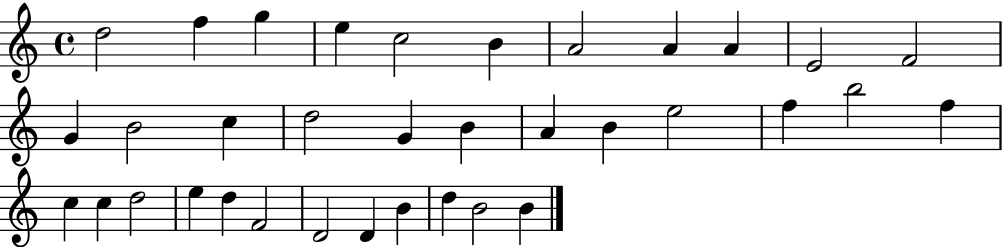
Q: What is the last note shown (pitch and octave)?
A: B4